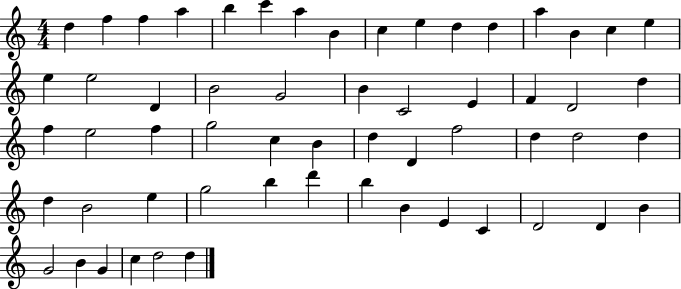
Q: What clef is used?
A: treble